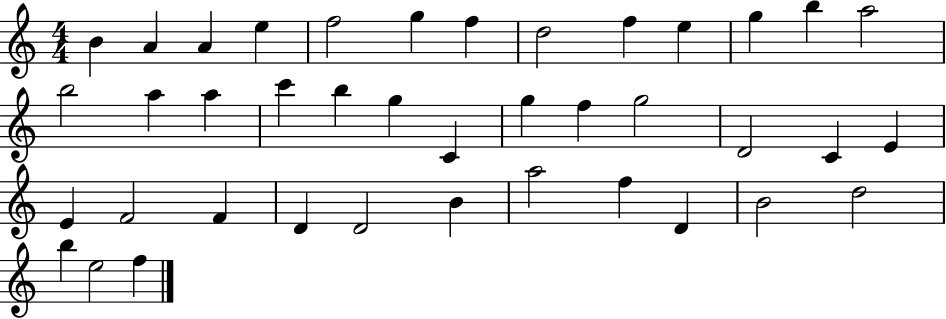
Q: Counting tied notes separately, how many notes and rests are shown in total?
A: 40